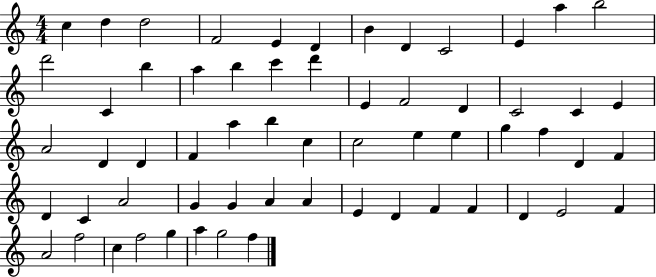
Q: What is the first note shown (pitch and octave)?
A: C5